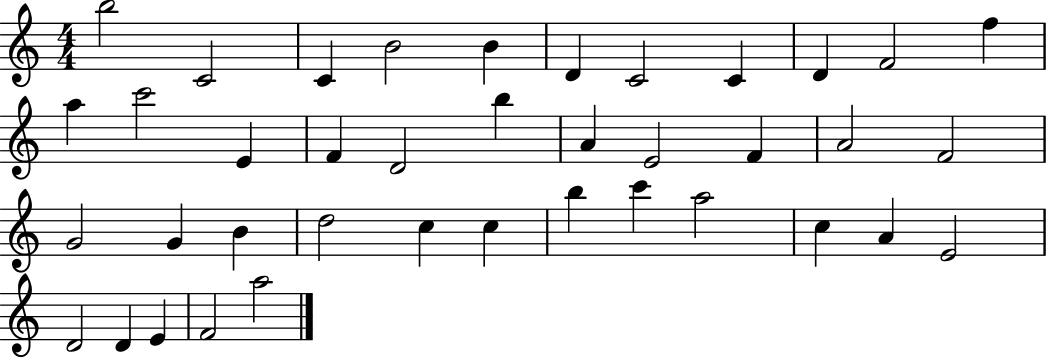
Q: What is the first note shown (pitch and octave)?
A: B5